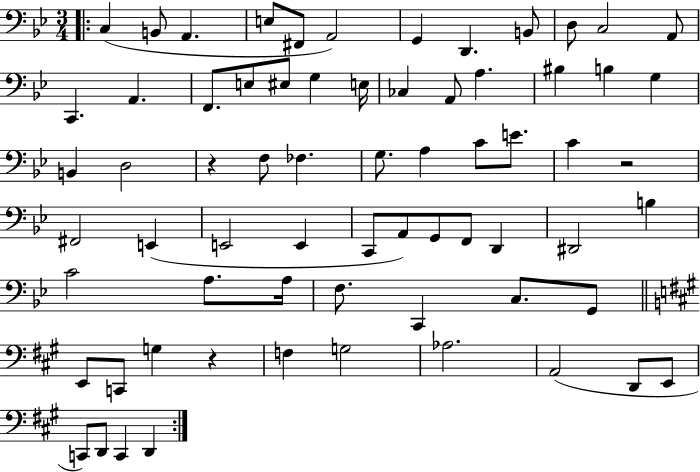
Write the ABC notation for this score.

X:1
T:
M:3/4
L:1/8
K:Bb clef=bass
|: (C,2 =B,, A,,3 | =E, ^F,, A,,4) | G,,2 D,,3 =B,, | D, C,4 A,, |
C,,3 A,,3 | F,,3/2 =E, ^E, G,2 =E,/2 | _C,2 A,, A,3 | ^B,2 =B,2 G,2 |
=B,,2 D,4 | z2 F, _F,3 | G,3/2 A,2 C =E3/2 | C2 z4 |
^F,,4 (=E,,2 | =E,,4 =E,,2 | C,, A,,) G,, F,, D,,2 | ^D,,4 =B,2 |
C4 A,3/2 A,/2 | F,3/2 C,,2 C,3/2 G,, ||
K:A clef=bass
E,, =C,, =G,2 z2 | =F,2 =G,4 | _A,6 | (A,,4 D,, E,, |
=C,,) D,, =C,,2 D,,2 :|